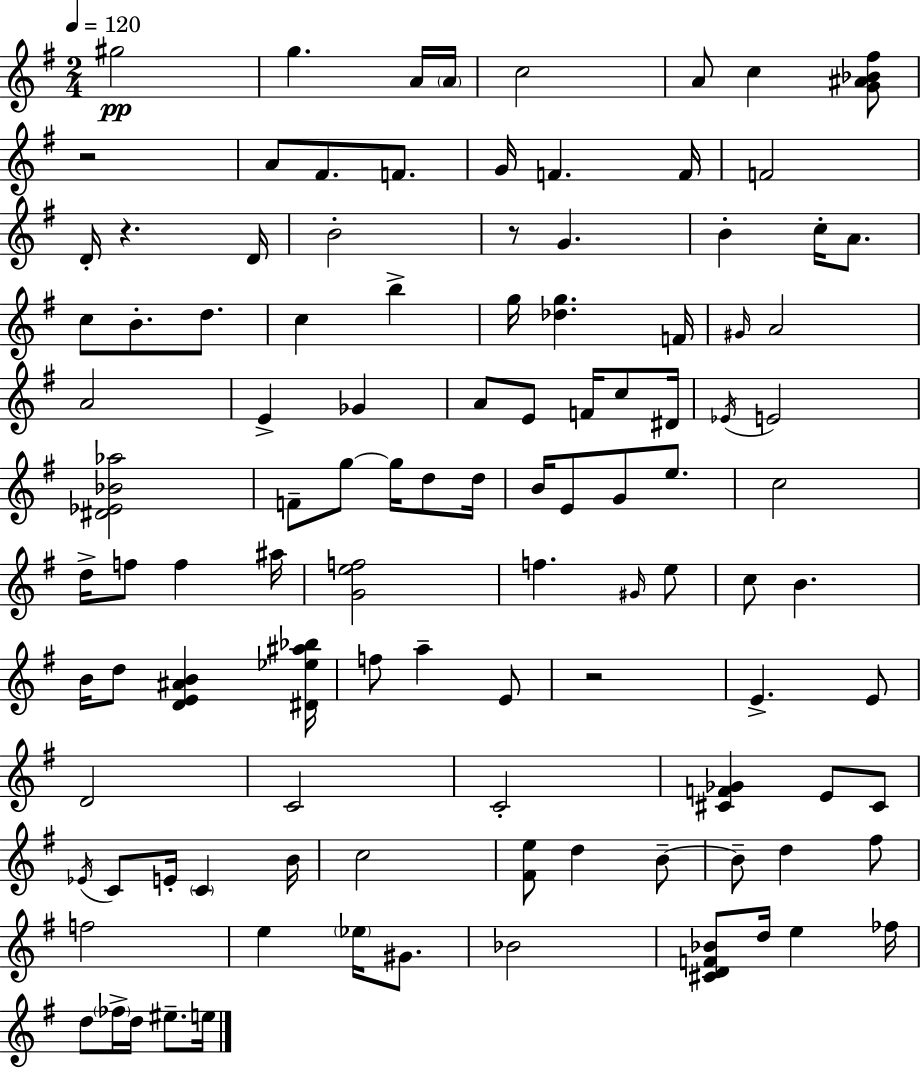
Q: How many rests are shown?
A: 4